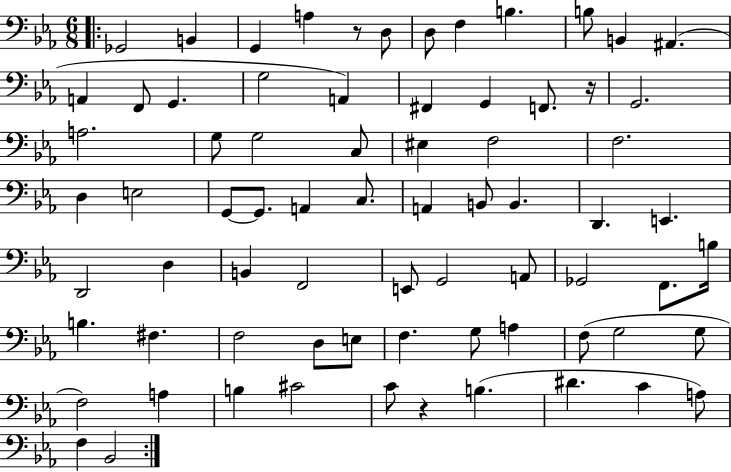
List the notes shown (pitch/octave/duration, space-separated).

Gb2/h B2/q G2/q A3/q R/e D3/e D3/e F3/q B3/q. B3/e B2/q A#2/q. A2/q F2/e G2/q. G3/h A2/q F#2/q G2/q F2/e. R/s G2/h. A3/h. G3/e G3/h C3/e E#3/q F3/h F3/h. D3/q E3/h G2/e G2/e. A2/q C3/e. A2/q B2/e B2/q. D2/q. E2/q. D2/h D3/q B2/q F2/h E2/e G2/h A2/e Gb2/h F2/e. B3/s B3/q. F#3/q. F3/h D3/e E3/e F3/q. G3/e A3/q F3/e G3/h G3/e F3/h A3/q B3/q C#4/h C4/e R/q B3/q. D#4/q. C4/q A3/e F3/q Bb2/h